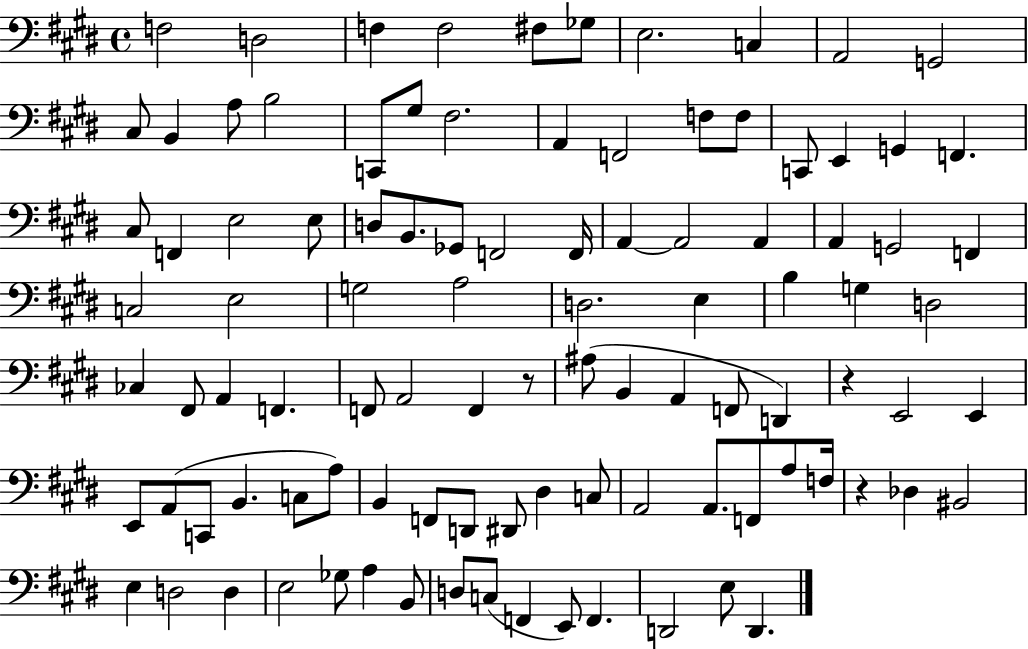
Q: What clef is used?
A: bass